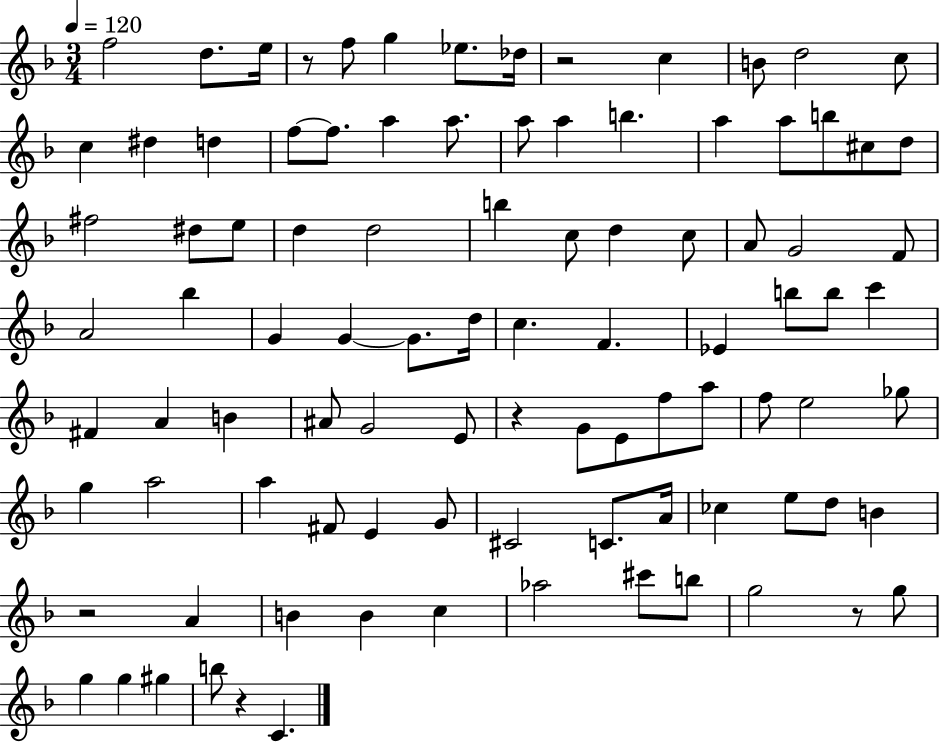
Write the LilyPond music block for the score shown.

{
  \clef treble
  \numericTimeSignature
  \time 3/4
  \key f \major
  \tempo 4 = 120
  f''2 d''8. e''16 | r8 f''8 g''4 ees''8. des''16 | r2 c''4 | b'8 d''2 c''8 | \break c''4 dis''4 d''4 | f''8~ f''8. a''4 a''8. | a''8 a''4 b''4. | a''4 a''8 b''8 cis''8 d''8 | \break fis''2 dis''8 e''8 | d''4 d''2 | b''4 c''8 d''4 c''8 | a'8 g'2 f'8 | \break a'2 bes''4 | g'4 g'4~ g'8. d''16 | c''4. f'4. | ees'4 b''8 b''8 c'''4 | \break fis'4 a'4 b'4 | ais'8 g'2 e'8 | r4 g'8 e'8 f''8 a''8 | f''8 e''2 ges''8 | \break g''4 a''2 | a''4 fis'8 e'4 g'8 | cis'2 c'8. a'16 | ces''4 e''8 d''8 b'4 | \break r2 a'4 | b'4 b'4 c''4 | aes''2 cis'''8 b''8 | g''2 r8 g''8 | \break g''4 g''4 gis''4 | b''8 r4 c'4. | \bar "|."
}